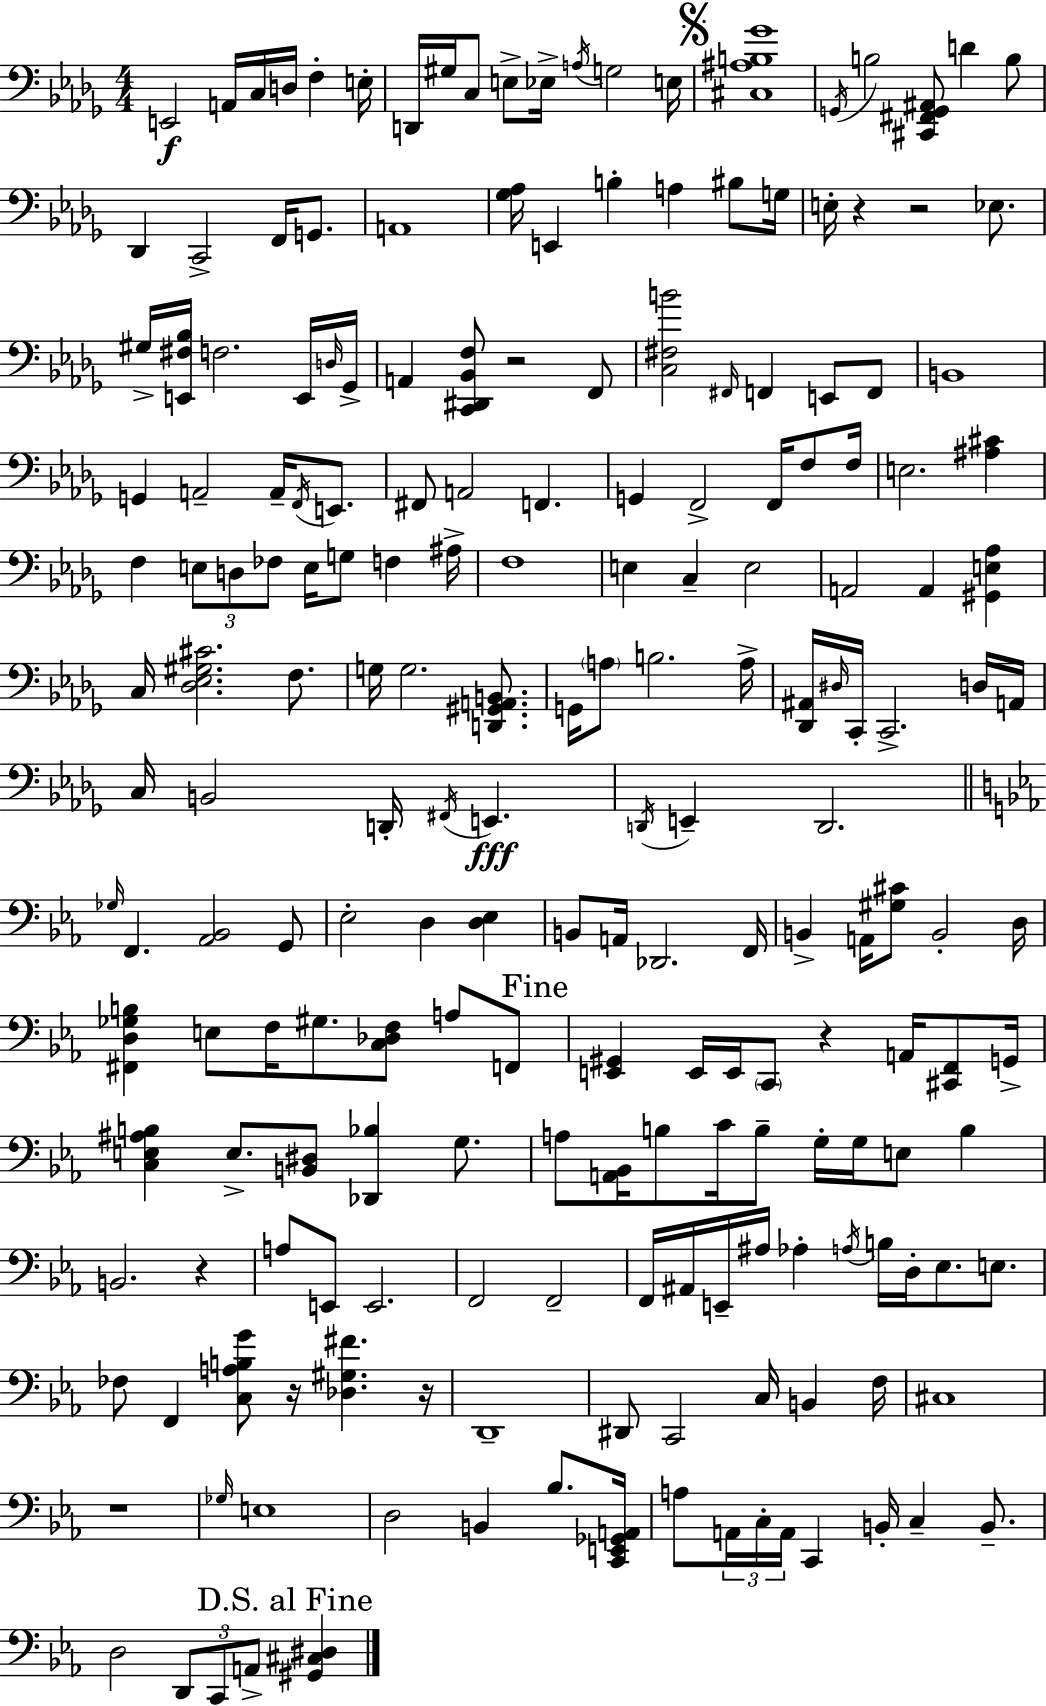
{
  \clef bass
  \numericTimeSignature
  \time 4/4
  \key bes \minor
  e,2\f a,16 c16 d16 f4-. e16-. | d,16 gis16 c8 e8-> ees16-> \acciaccatura { a16 } g2 e16 | \mark \markup { \musicglyph "scripts.segno" } <cis ais b ges'>1 | \acciaccatura { g,16 } b2 <cis, fis, g, ais,>8 d'4 b8 | \break des,4 c,2-> f,16 g,8. | a,1 | <ges aes>16 e,4 b4-. a4 bis8 g16 | e16-. r4 r2 ees8. | \break gis16-> <e, fis bes>16 f2. e,16 \grace { d16 } ges,16-> | a,4 <c, dis, bes, f>8 r2 f,8 | <c fis b'>2 \grace { fis,16 } f,4 e,8 f,8 | b,1 | \break g,4 a,2-- a,16-- \acciaccatura { f,16 } e,8. | fis,8 a,2 f,4. | g,4 f,2-> f,16 f8 f16 | e2. <ais cis'>4 | \break f4 \tuplet 3/2 { e8 d8 fes8 } e16 g8 f4 ais16-> | f1 | e4 c4-- e2 | a,2 a,4 <gis, e aes>4 | \break c16 <des ees gis cis'>2. f8. | g16 g2. <d, gis, a, b,>8. | g,16 \parenthesize a8 b2. a16-> | <des, ais,>16 \grace { dis16 } c,16-. c,2.-> d16 a,16 | \break c16 b,2 d,16-. \acciaccatura { fis,16 }\fff e,4. | \acciaccatura { d,16 } e,4-- d,2. | \bar "||" \break \key ees \major \grace { ges16 } f,4. <aes, bes,>2 g,8 | ees2-. d4 <d ees>4 | b,8 a,16 des,2. f,16 | b,4-> a,16 <gis cis'>8 b,2-. d16 | \break <fis, d ges b>4 e8 f16 gis8. <c des f>8 a8 f,8 | \once \override Score.RehearsalMark.break-visibility = #begin-of-line-invisible \once \override Score.RehearsalMark.self-alignment-X = #RIGHT \mark "Fine" <e, gis,>4 e,16 e,16 \parenthesize c,8 r4 a,16 <cis, f,>8 g,16-> | <c e ais b>4 e8.-> <b, dis>8 <des, bes>4 g8. | a8 <a, bes,>16 b8 c'16 b8-- g16-. g16 e8 b4 | \break b,2. r4 | a8 e,8 e,2. | f,2 f,2-- | f,16 ais,16 e,16-- ais16 aes4-. \acciaccatura { a16 } b16 d16-. ees8. e8. | \break fes8 f,4 <c a b g'>8 r16 <des gis fis'>4. r16 | d,1-- | dis,8 c,2 c16 b,4 f16 | cis1 | \break r1 | \grace { ges16 } e1 | d2 b,4 bes8. <c, e, ges, a,>16 | a8 \tuplet 3/2 { a,16 c16-. a,16 } c,4 b,16-. c4-- b,8.-- | \break d2 \tuplet 3/2 { d,8 c,8 a,8-> } <gis, cis dis>4 | \once \override Score.RehearsalMark.break-visibility = #begin-of-line-invisible \once \override Score.RehearsalMark.self-alignment-X = #RIGHT \mark "D.S. al Fine" \bar "|."
}